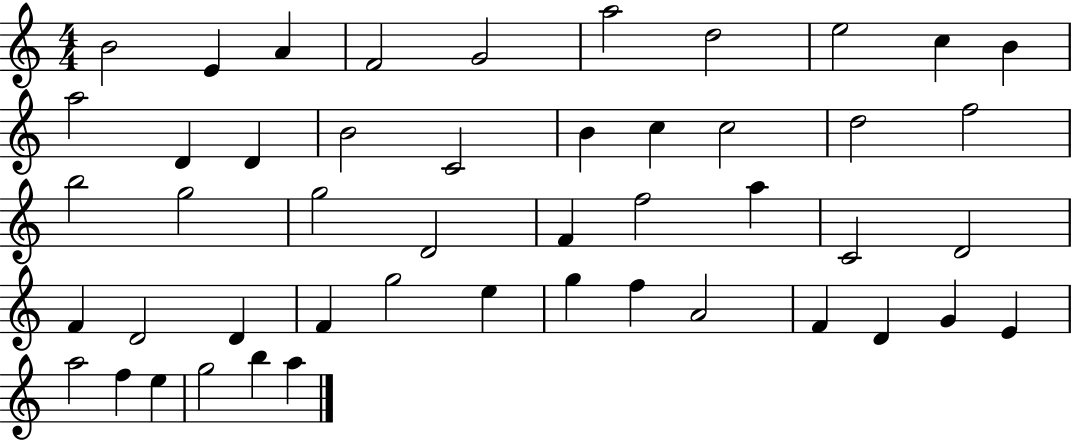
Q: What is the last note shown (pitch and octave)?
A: A5